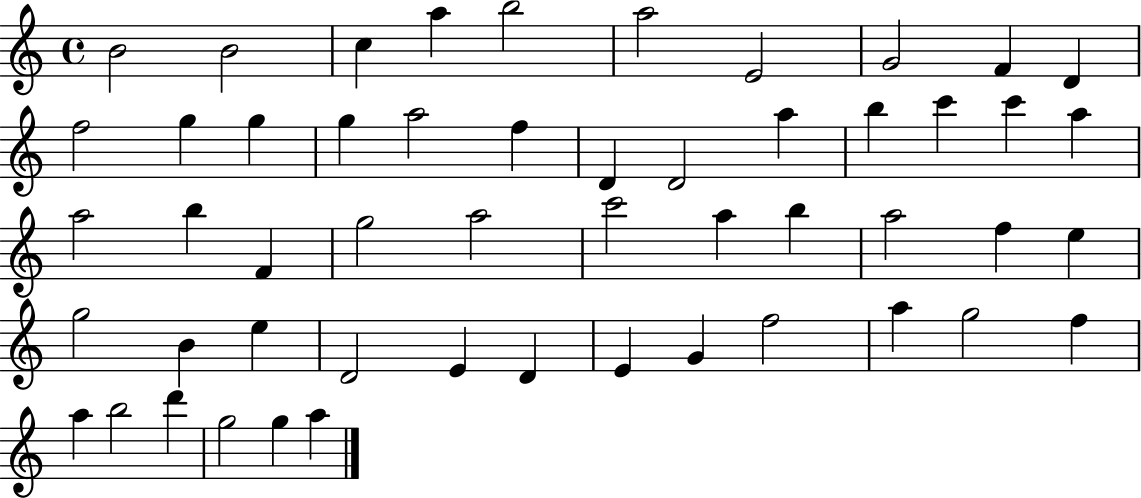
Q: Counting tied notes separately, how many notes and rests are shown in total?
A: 52